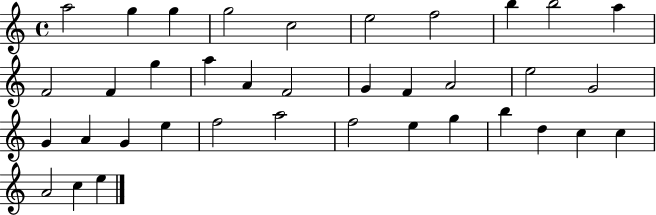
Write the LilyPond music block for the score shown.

{
  \clef treble
  \time 4/4
  \defaultTimeSignature
  \key c \major
  a''2 g''4 g''4 | g''2 c''2 | e''2 f''2 | b''4 b''2 a''4 | \break f'2 f'4 g''4 | a''4 a'4 f'2 | g'4 f'4 a'2 | e''2 g'2 | \break g'4 a'4 g'4 e''4 | f''2 a''2 | f''2 e''4 g''4 | b''4 d''4 c''4 c''4 | \break a'2 c''4 e''4 | \bar "|."
}